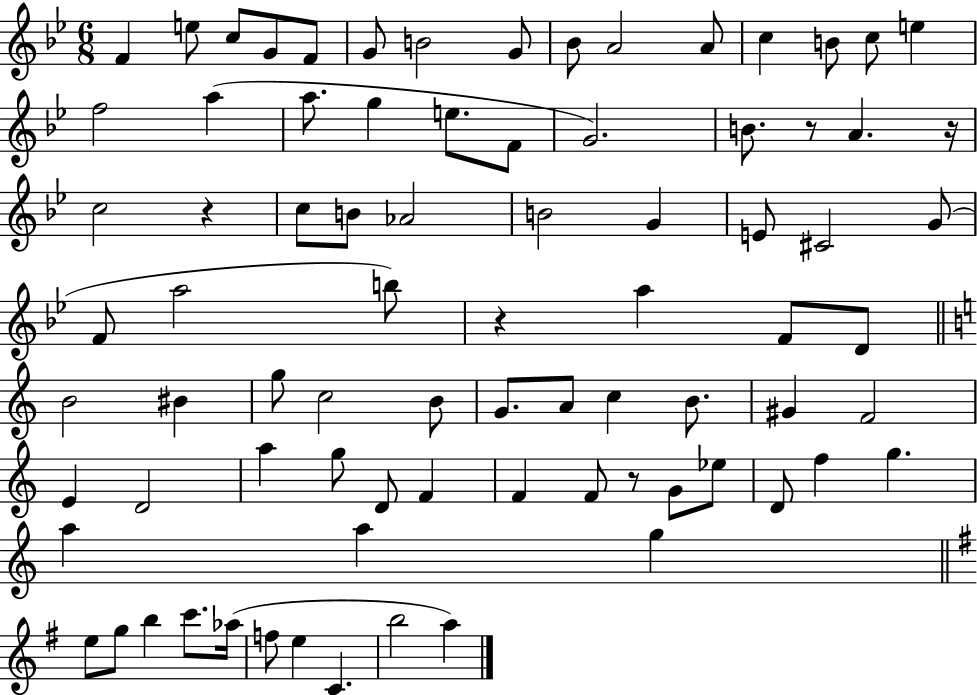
{
  \clef treble
  \numericTimeSignature
  \time 6/8
  \key bes \major
  f'4 e''8 c''8 g'8 f'8 | g'8 b'2 g'8 | bes'8 a'2 a'8 | c''4 b'8 c''8 e''4 | \break f''2 a''4( | a''8. g''4 e''8. f'8 | g'2.) | b'8. r8 a'4. r16 | \break c''2 r4 | c''8 b'8 aes'2 | b'2 g'4 | e'8 cis'2 g'8( | \break f'8 a''2 b''8) | r4 a''4 f'8 d'8 | \bar "||" \break \key a \minor b'2 bis'4 | g''8 c''2 b'8 | g'8. a'8 c''4 b'8. | gis'4 f'2 | \break e'4 d'2 | a''4 g''8 d'8 f'4 | f'4 f'8 r8 g'8 ees''8 | d'8 f''4 g''4. | \break a''4 a''4 g''4 | \bar "||" \break \key e \minor e''8 g''8 b''4 c'''8. aes''16( | f''8 e''4 c'4. | b''2 a''4) | \bar "|."
}